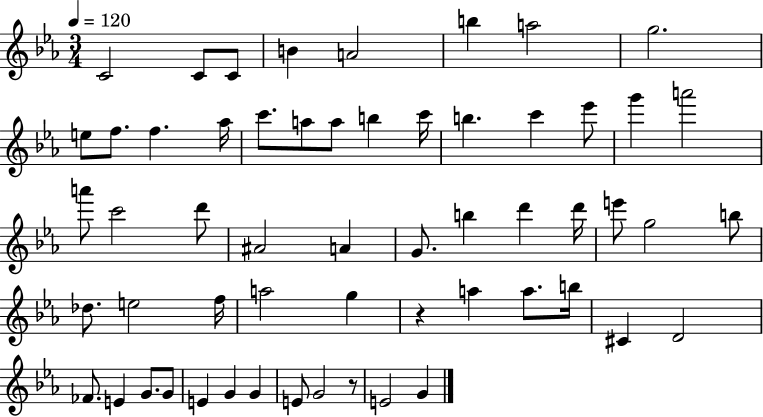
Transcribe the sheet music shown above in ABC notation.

X:1
T:
M:3/4
L:1/8
Q:1/4=120
K:Eb
C4 C C | =B2 =A4 | =b2 =a4 | g6 |
=e f3/2 f3 a/2 | c'3/2 =a =a =b2 c'/2 | =b3 c'2 e' | g'2 =a'4 |
=a' c'4 d' | ^A4 =A2 | G3/2 =b2 d'2 d'/2 | =e' g4 =b |
_d3/2 =e4 f/2 | =a4 g2 | z2 =a2 =a3/2 =b/2 | ^C2 D4 |
_F3/2 =E2 G3/2 G | =E2 G2 G2 | =E G4 z | =E4 G2 |]